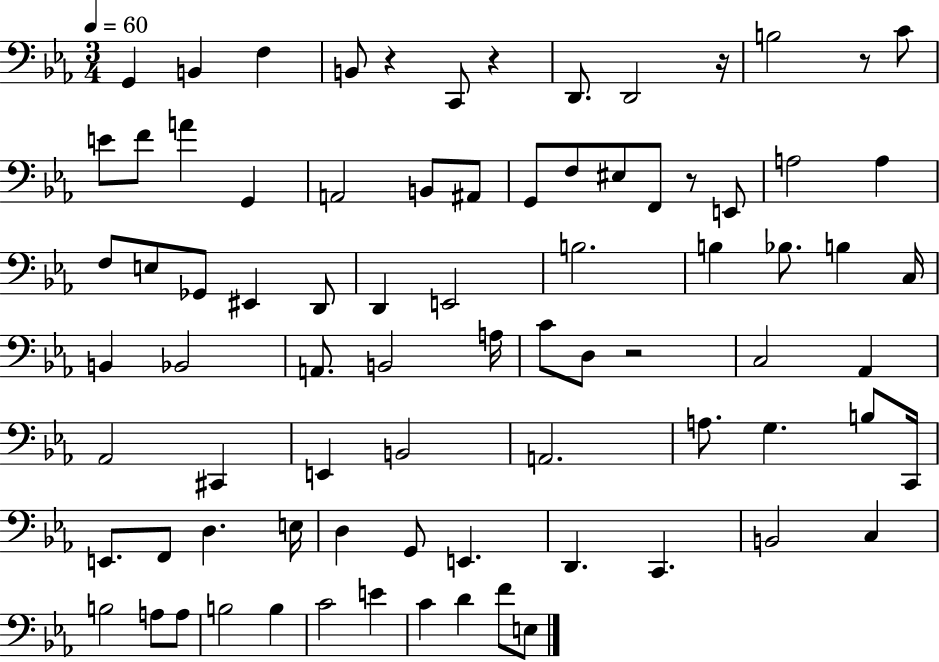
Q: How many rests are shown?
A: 6